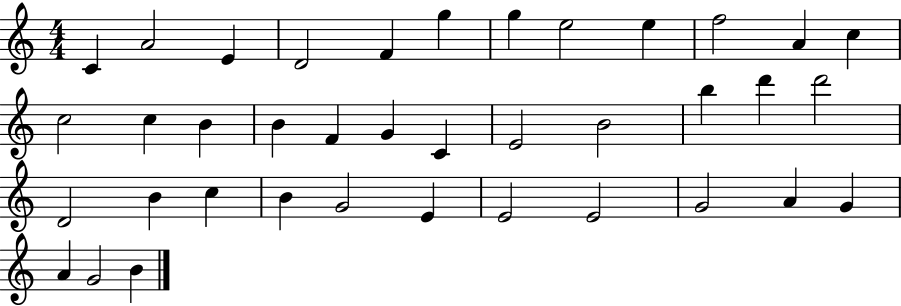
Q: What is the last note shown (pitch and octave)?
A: B4